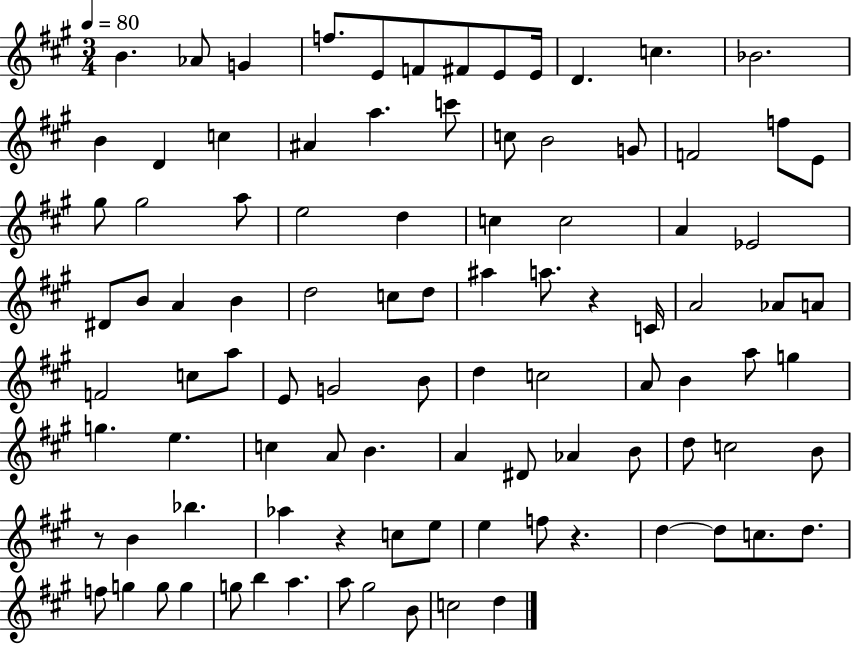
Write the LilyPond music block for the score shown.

{
  \clef treble
  \numericTimeSignature
  \time 3/4
  \key a \major
  \tempo 4 = 80
  b'4. aes'8 g'4 | f''8. e'8 f'8 fis'8 e'8 e'16 | d'4. c''4. | bes'2. | \break b'4 d'4 c''4 | ais'4 a''4. c'''8 | c''8 b'2 g'8 | f'2 f''8 e'8 | \break gis''8 gis''2 a''8 | e''2 d''4 | c''4 c''2 | a'4 ees'2 | \break dis'8 b'8 a'4 b'4 | d''2 c''8 d''8 | ais''4 a''8. r4 c'16 | a'2 aes'8 a'8 | \break f'2 c''8 a''8 | e'8 g'2 b'8 | d''4 c''2 | a'8 b'4 a''8 g''4 | \break g''4. e''4. | c''4 a'8 b'4. | a'4 dis'8 aes'4 b'8 | d''8 c''2 b'8 | \break r8 b'4 bes''4. | aes''4 r4 c''8 e''8 | e''4 f''8 r4. | d''4~ d''8 c''8. d''8. | \break f''8 g''4 g''8 g''4 | g''8 b''4 a''4. | a''8 gis''2 b'8 | c''2 d''4 | \break \bar "|."
}